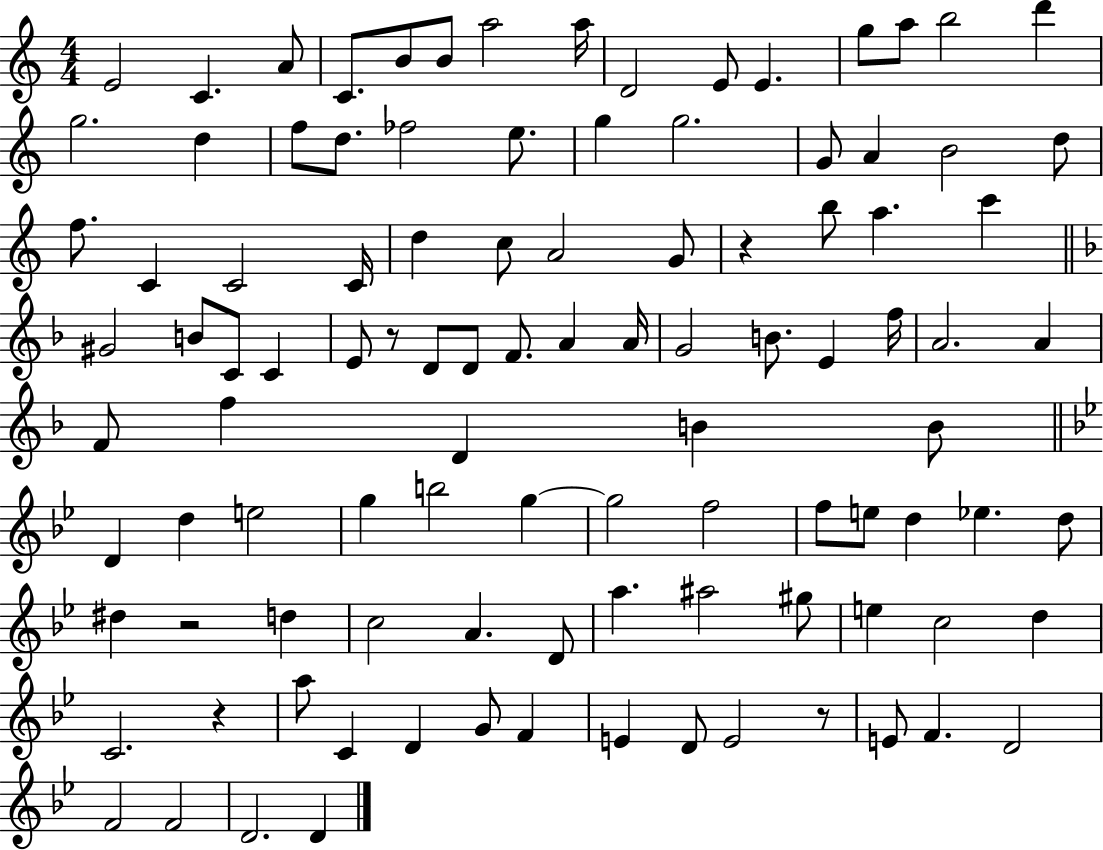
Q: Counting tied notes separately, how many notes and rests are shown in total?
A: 104